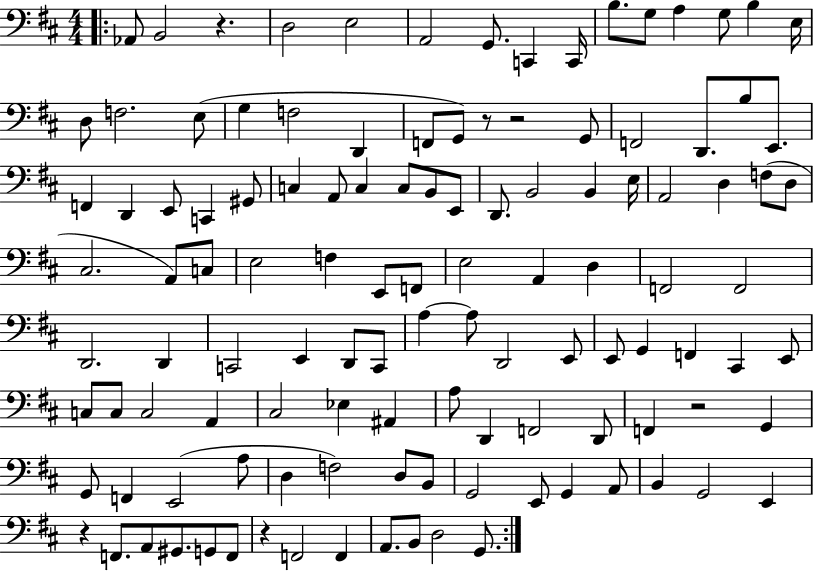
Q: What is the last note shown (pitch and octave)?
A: G2